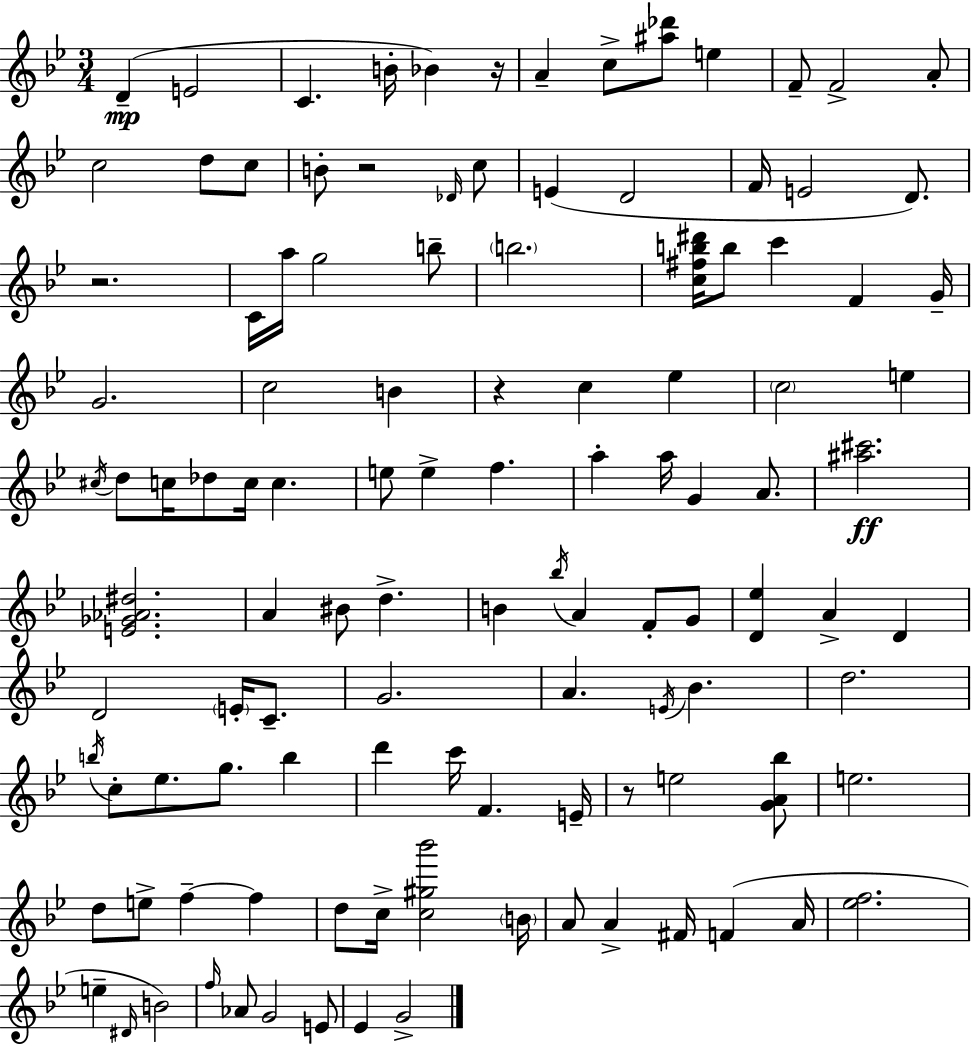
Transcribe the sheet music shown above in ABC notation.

X:1
T:
M:3/4
L:1/8
K:Bb
(!mp!!tenuto!D2 =E4 | C3 .=B/2 _B2) z/2 | !tenuto!A2 !accent!c [^a_d'] =e2 | !tenuto!F !accent!F4 .A |
c4 d c | .=B z4 {_D/2} c | (=E2 D4 | F/2 =E4 D3/2) |
z6 | C/2 a/2 g4 !tenuto!=b | =b6 | [c^f=b^d']/2 =b c'2 =F2 !tenuto!G/2 |
G6 | c4 =B2 | z2 c2 e2 | c4 =e2 |
{/^c/2} d =c/2 _d =c/2 =c3 | =e !accent!=e2 f3 | .a2 a/2 G2 A3/2 | !ff![^a^c']6 |
[=E_G_A^d]6 | A2 ^B !accent!d3 | =B2 {/_b/2} A2 .F G | [De]2 !accent!A2 D2 |
D4 .=E/2 !tenuto!C3/2 | G6 | A3 {/=E/2} B3 | d6 |
{/=b/2} .c e3/2 g3/2 =b2 | d'2 c'/2 F3 !tenuto!=E/2 | z =e4 [GAb] | =e6 |
d !accent!=e !tenuto!f2- f2 | d !accent!c/2 [c^gb']4 =B/2 | A !accent!A2 ^F/2 (=F2 A/2 | [ef]6 |
!tenuto!=e2 {^D/2} =B4) | {f/2} _A G4 =E | E2 !accent!G4 |]